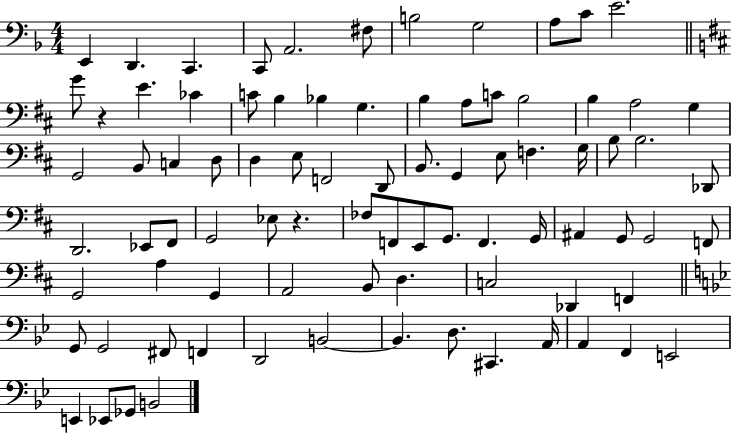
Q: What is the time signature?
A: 4/4